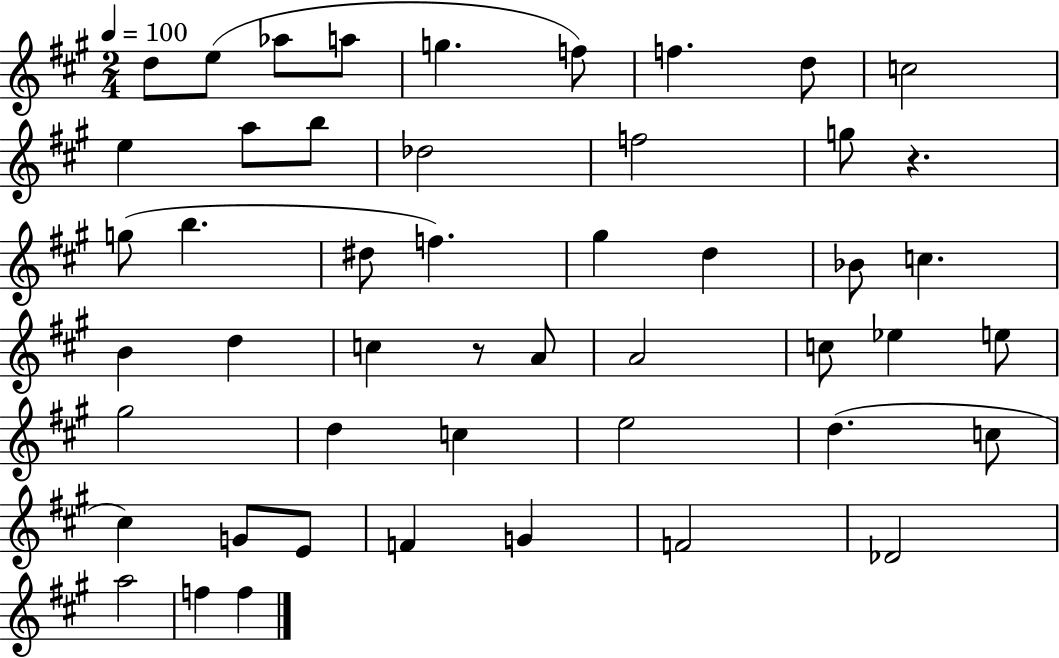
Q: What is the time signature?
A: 2/4